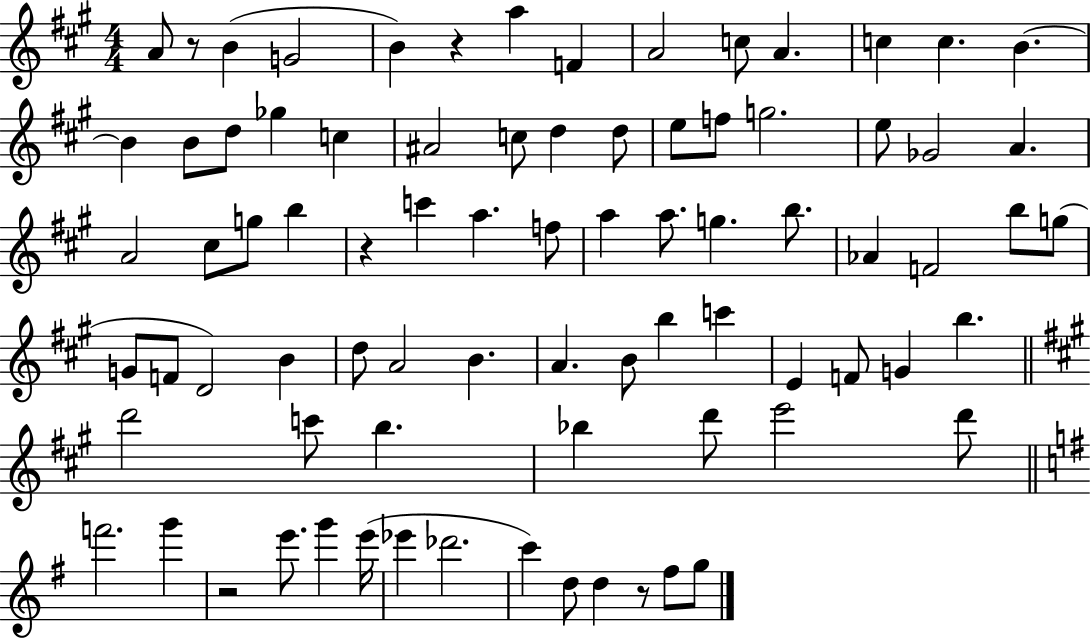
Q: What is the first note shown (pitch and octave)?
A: A4